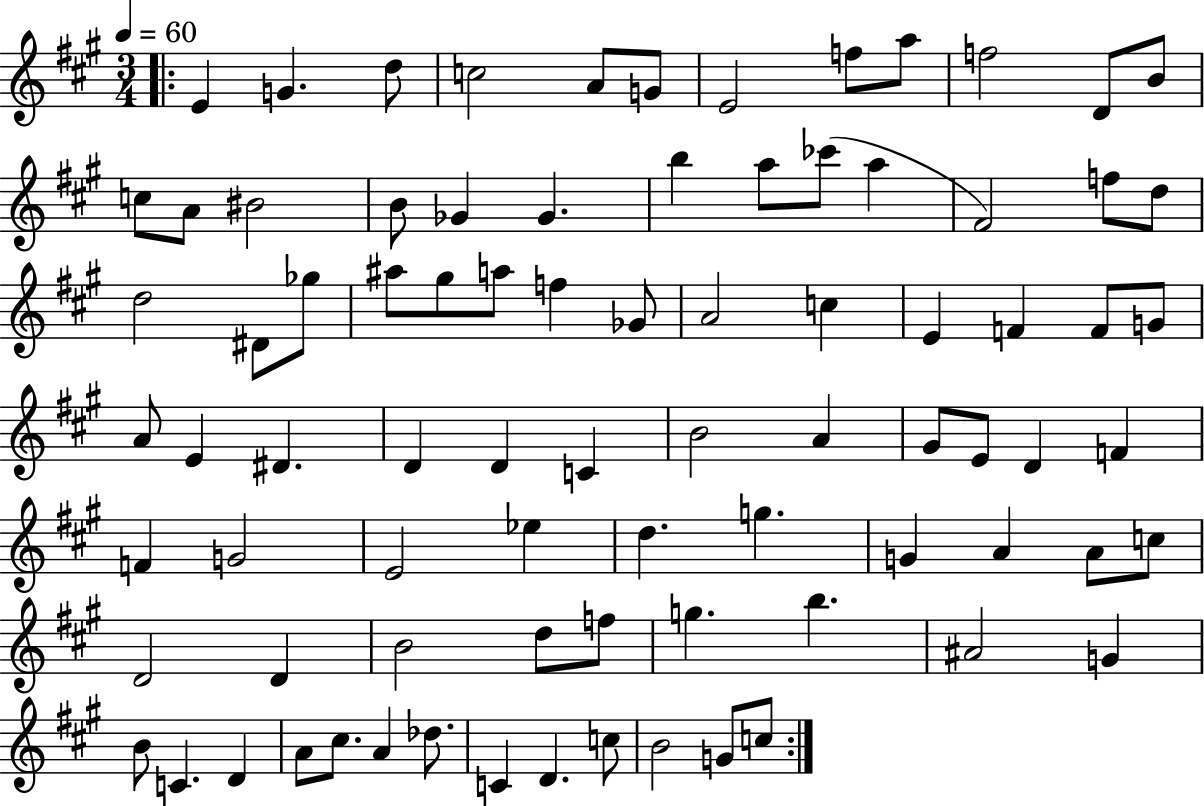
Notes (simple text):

E4/q G4/q. D5/e C5/h A4/e G4/e E4/h F5/e A5/e F5/h D4/e B4/e C5/e A4/e B#4/h B4/e Gb4/q Gb4/q. B5/q A5/e Cb6/e A5/q F#4/h F5/e D5/e D5/h D#4/e Gb5/e A#5/e G#5/e A5/e F5/q Gb4/e A4/h C5/q E4/q F4/q F4/e G4/e A4/e E4/q D#4/q. D4/q D4/q C4/q B4/h A4/q G#4/e E4/e D4/q F4/q F4/q G4/h E4/h Eb5/q D5/q. G5/q. G4/q A4/q A4/e C5/e D4/h D4/q B4/h D5/e F5/e G5/q. B5/q. A#4/h G4/q B4/e C4/q. D4/q A4/e C#5/e. A4/q Db5/e. C4/q D4/q. C5/e B4/h G4/e C5/e